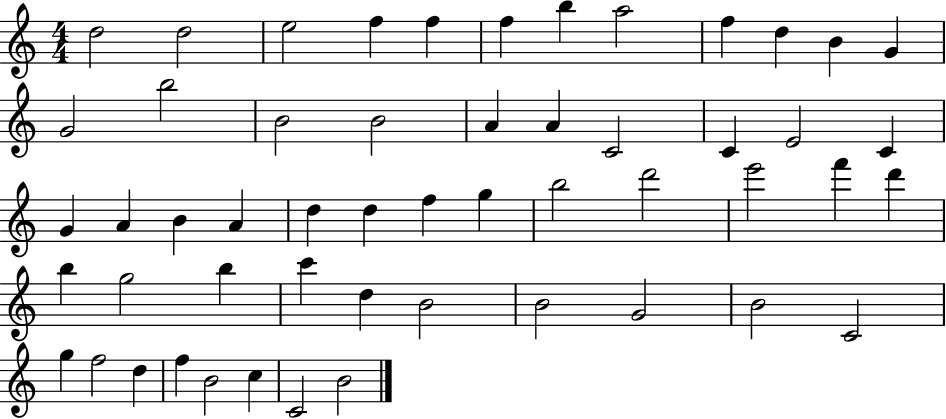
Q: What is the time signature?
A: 4/4